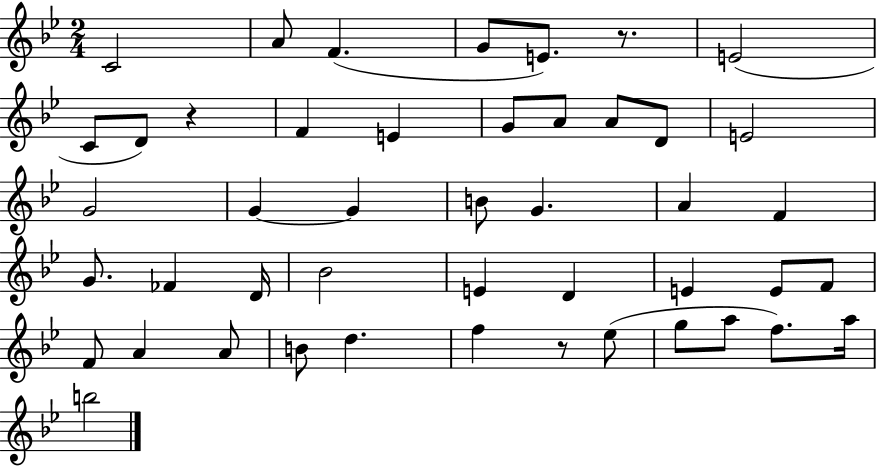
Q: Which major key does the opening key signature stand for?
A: Bb major